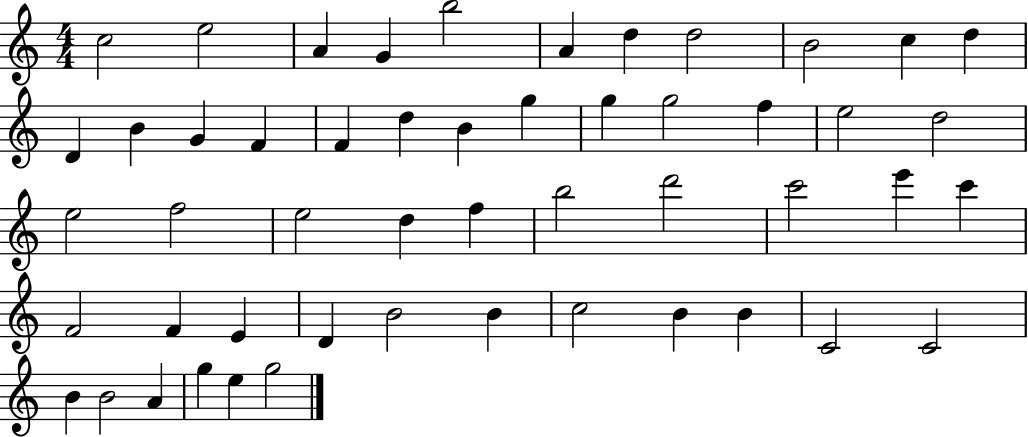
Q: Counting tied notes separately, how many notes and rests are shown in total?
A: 51